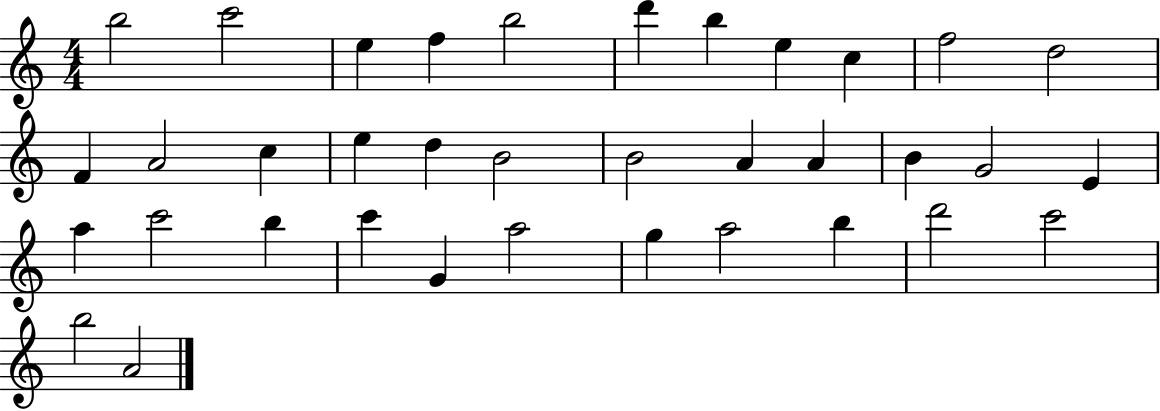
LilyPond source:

{
  \clef treble
  \numericTimeSignature
  \time 4/4
  \key c \major
  b''2 c'''2 | e''4 f''4 b''2 | d'''4 b''4 e''4 c''4 | f''2 d''2 | \break f'4 a'2 c''4 | e''4 d''4 b'2 | b'2 a'4 a'4 | b'4 g'2 e'4 | \break a''4 c'''2 b''4 | c'''4 g'4 a''2 | g''4 a''2 b''4 | d'''2 c'''2 | \break b''2 a'2 | \bar "|."
}